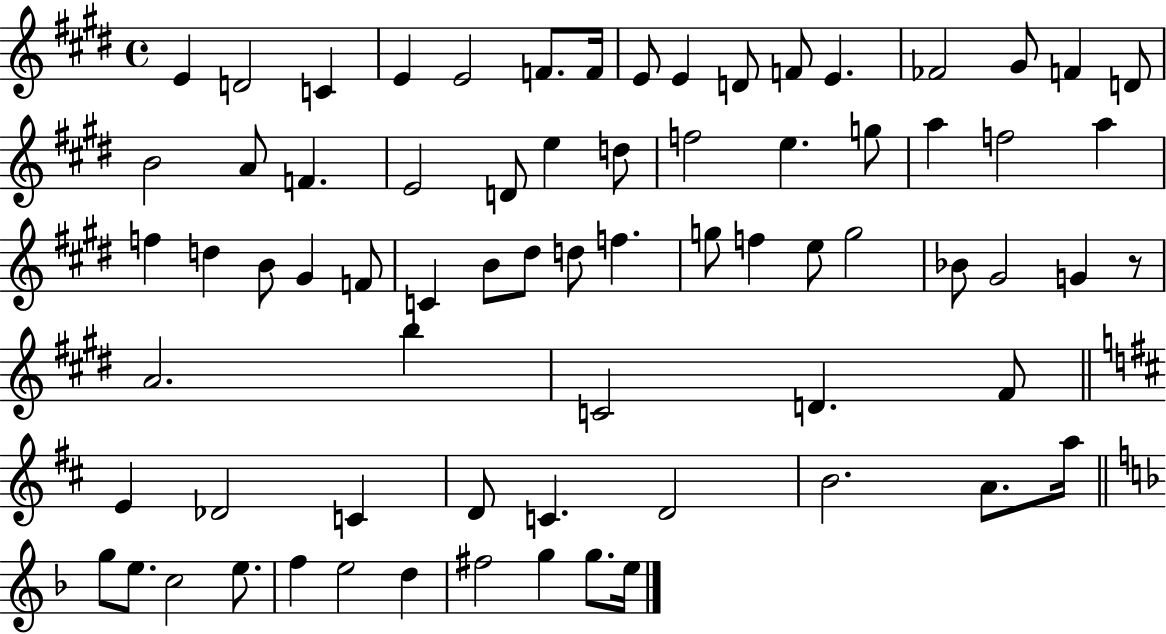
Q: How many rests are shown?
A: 1